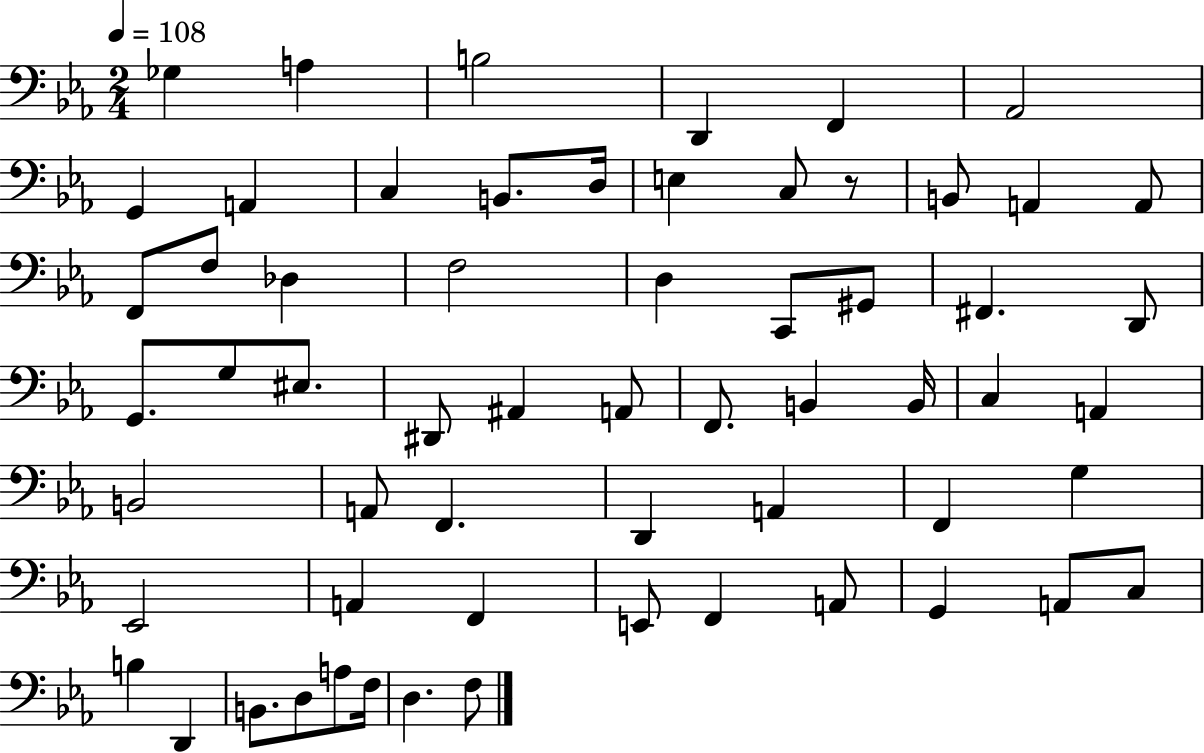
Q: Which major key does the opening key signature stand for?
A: Eb major